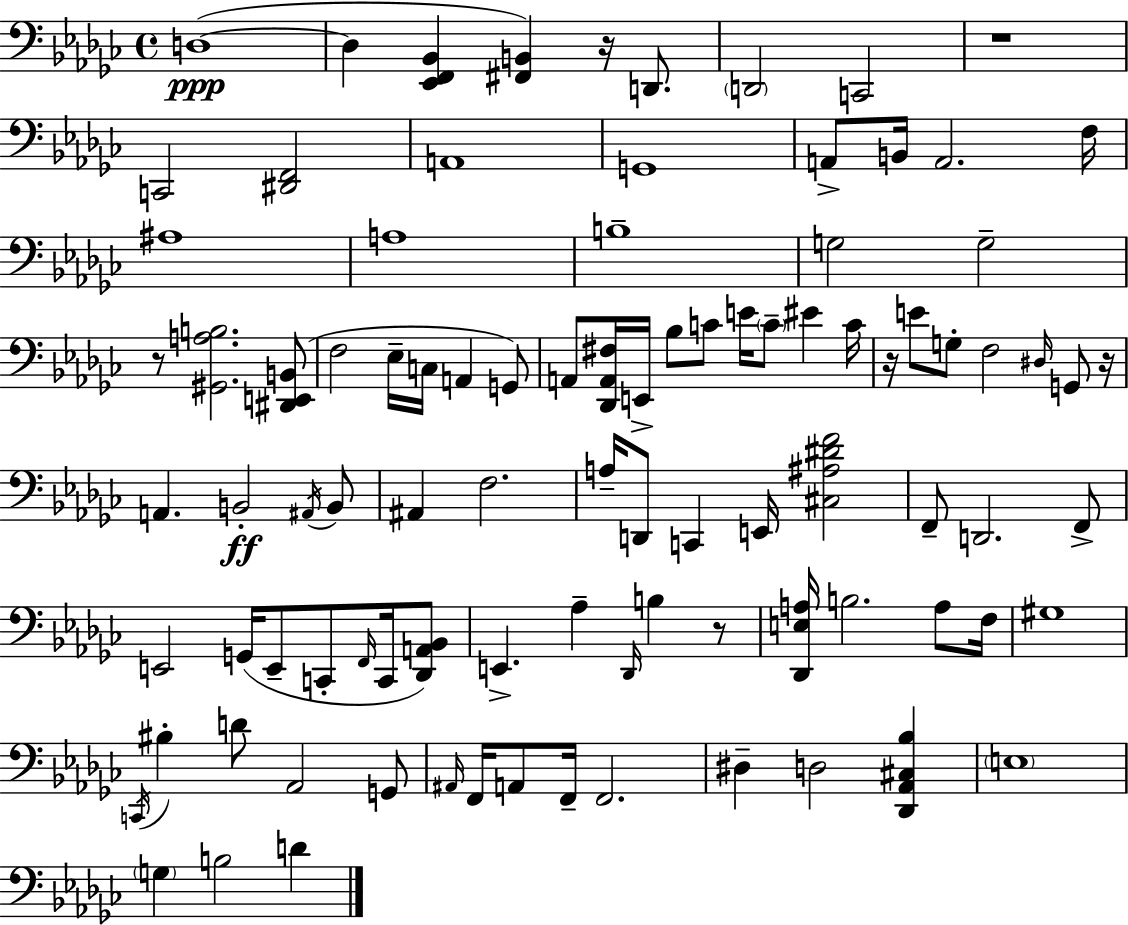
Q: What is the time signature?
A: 4/4